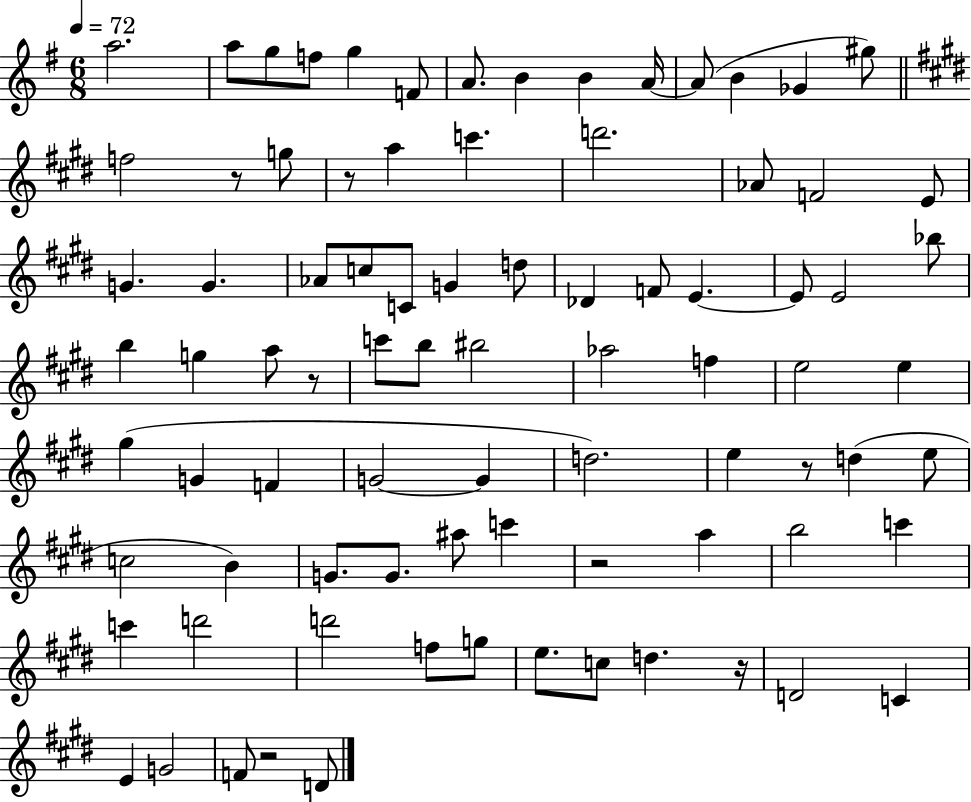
X:1
T:
M:6/8
L:1/8
Q:1/4=72
K:G
a6 | a g =f g2 =F | A3/2 B2 B2 A/2- | (A B2 _G2 ^g) ||
K:E
=f4 z =g | z a2 =c'3 | =d'6 | _A =F4 E |
=G3 =G3 | _A =c =C =G2 =d | _D2 =F E3- | E E4 _b |
b2 =g2 a z | =c' b ^b4 | _a4 =f2 | e4 e2 |
(g2 =G2 =F2 | =G4- =G2 | =d6) | e2 z (=d2 e |
=c4 B2) | =G3/2 =G3/2 ^a =c'2 | z4 a2 | b4 =c'2 |
=c'2 =d'4 | =d'4 =f =g | e3/2 =c =d3 z/2 | =D4 =C2 |
E2 =G4 | =F z4 =D |]